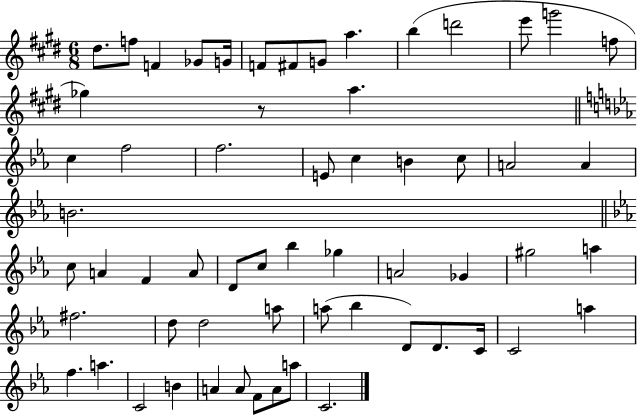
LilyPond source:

{
  \clef treble
  \numericTimeSignature
  \time 6/8
  \key e \major
  dis''8. f''8 f'4 ges'8 g'16 | f'8 fis'8 g'8 a''4. | b''4( d'''2 | e'''8 g'''2 f''8 | \break ges''4) r8 a''4. | \bar "||" \break \key c \minor c''4 f''2 | f''2. | e'8 c''4 b'4 c''8 | a'2 a'4 | \break b'2. | \bar "||" \break \key c \minor c''8 a'4 f'4 a'8 | d'8 c''8 bes''4 ges''4 | a'2 ges'4 | gis''2 a''4 | \break fis''2. | d''8 d''2 a''8 | a''8( bes''4 d'8) d'8. c'16 | c'2 a''4 | \break f''4. a''4. | c'2 b'4 | a'4 a'8 f'8 a'8 a''8 | c'2. | \break \bar "|."
}